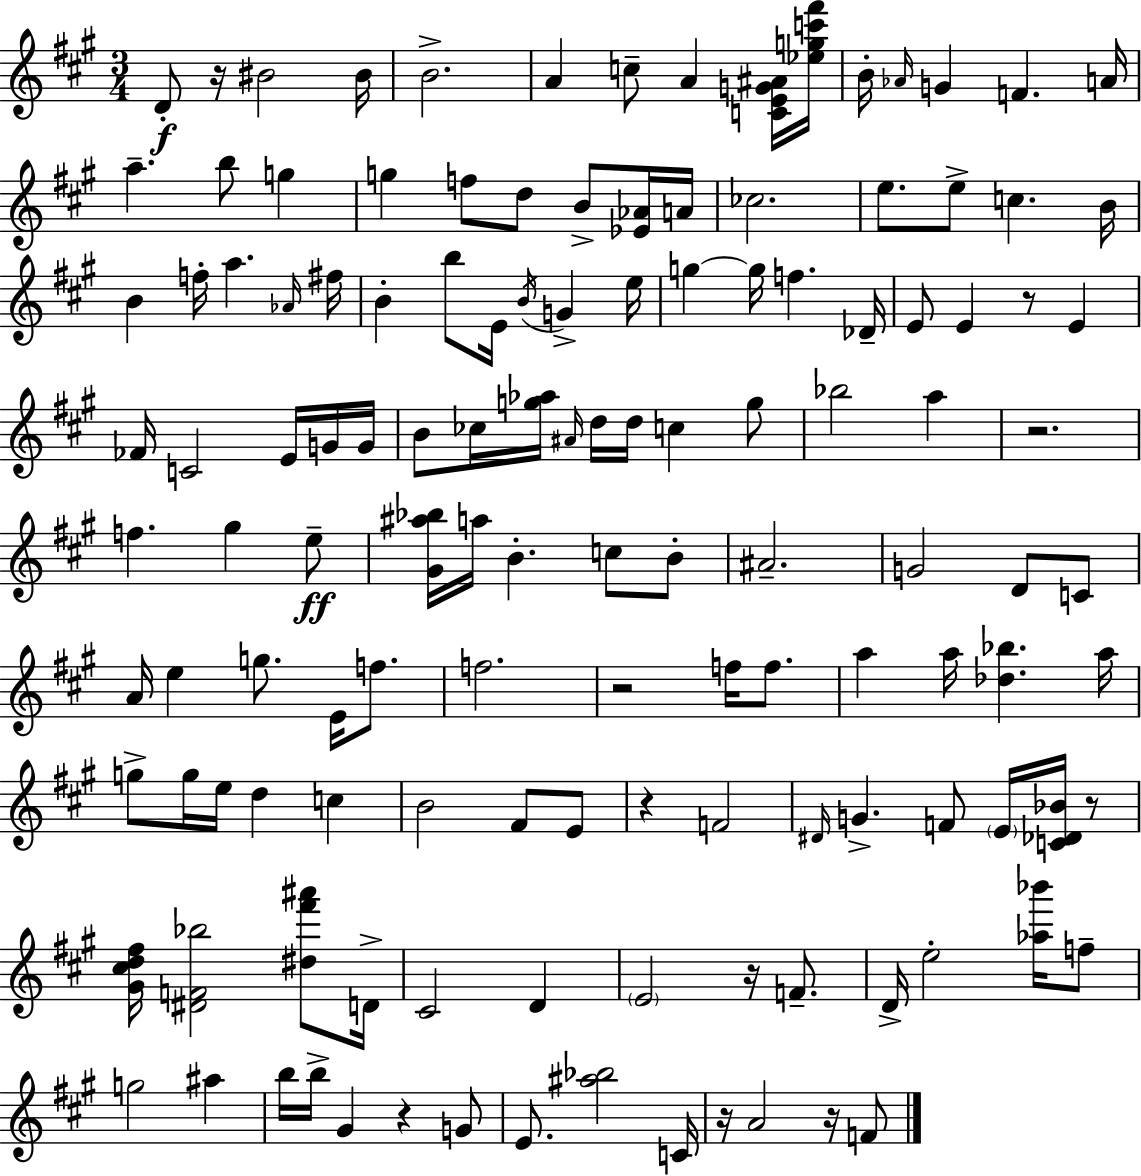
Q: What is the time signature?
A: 3/4